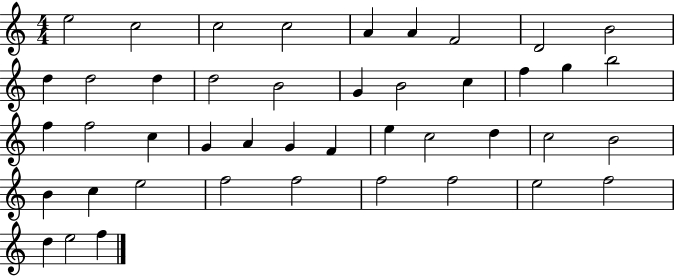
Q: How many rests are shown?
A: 0